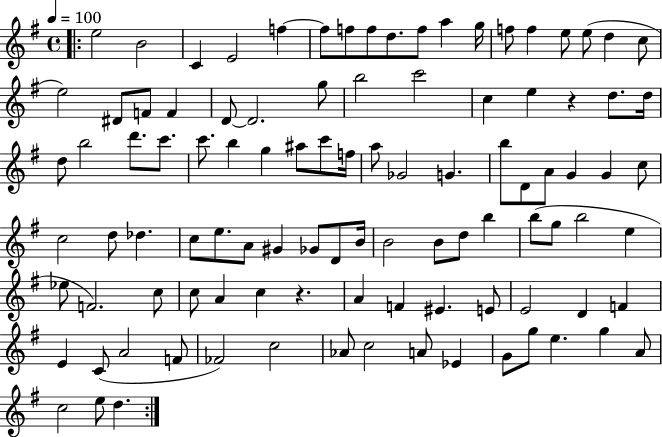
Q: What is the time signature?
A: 4/4